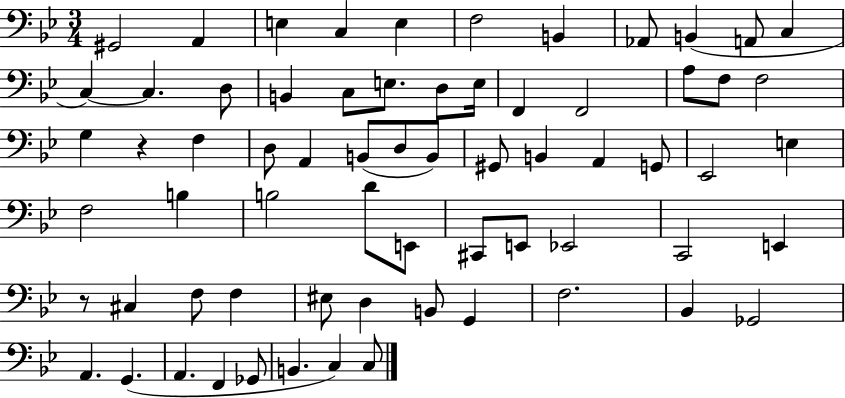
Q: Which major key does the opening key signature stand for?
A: Bb major